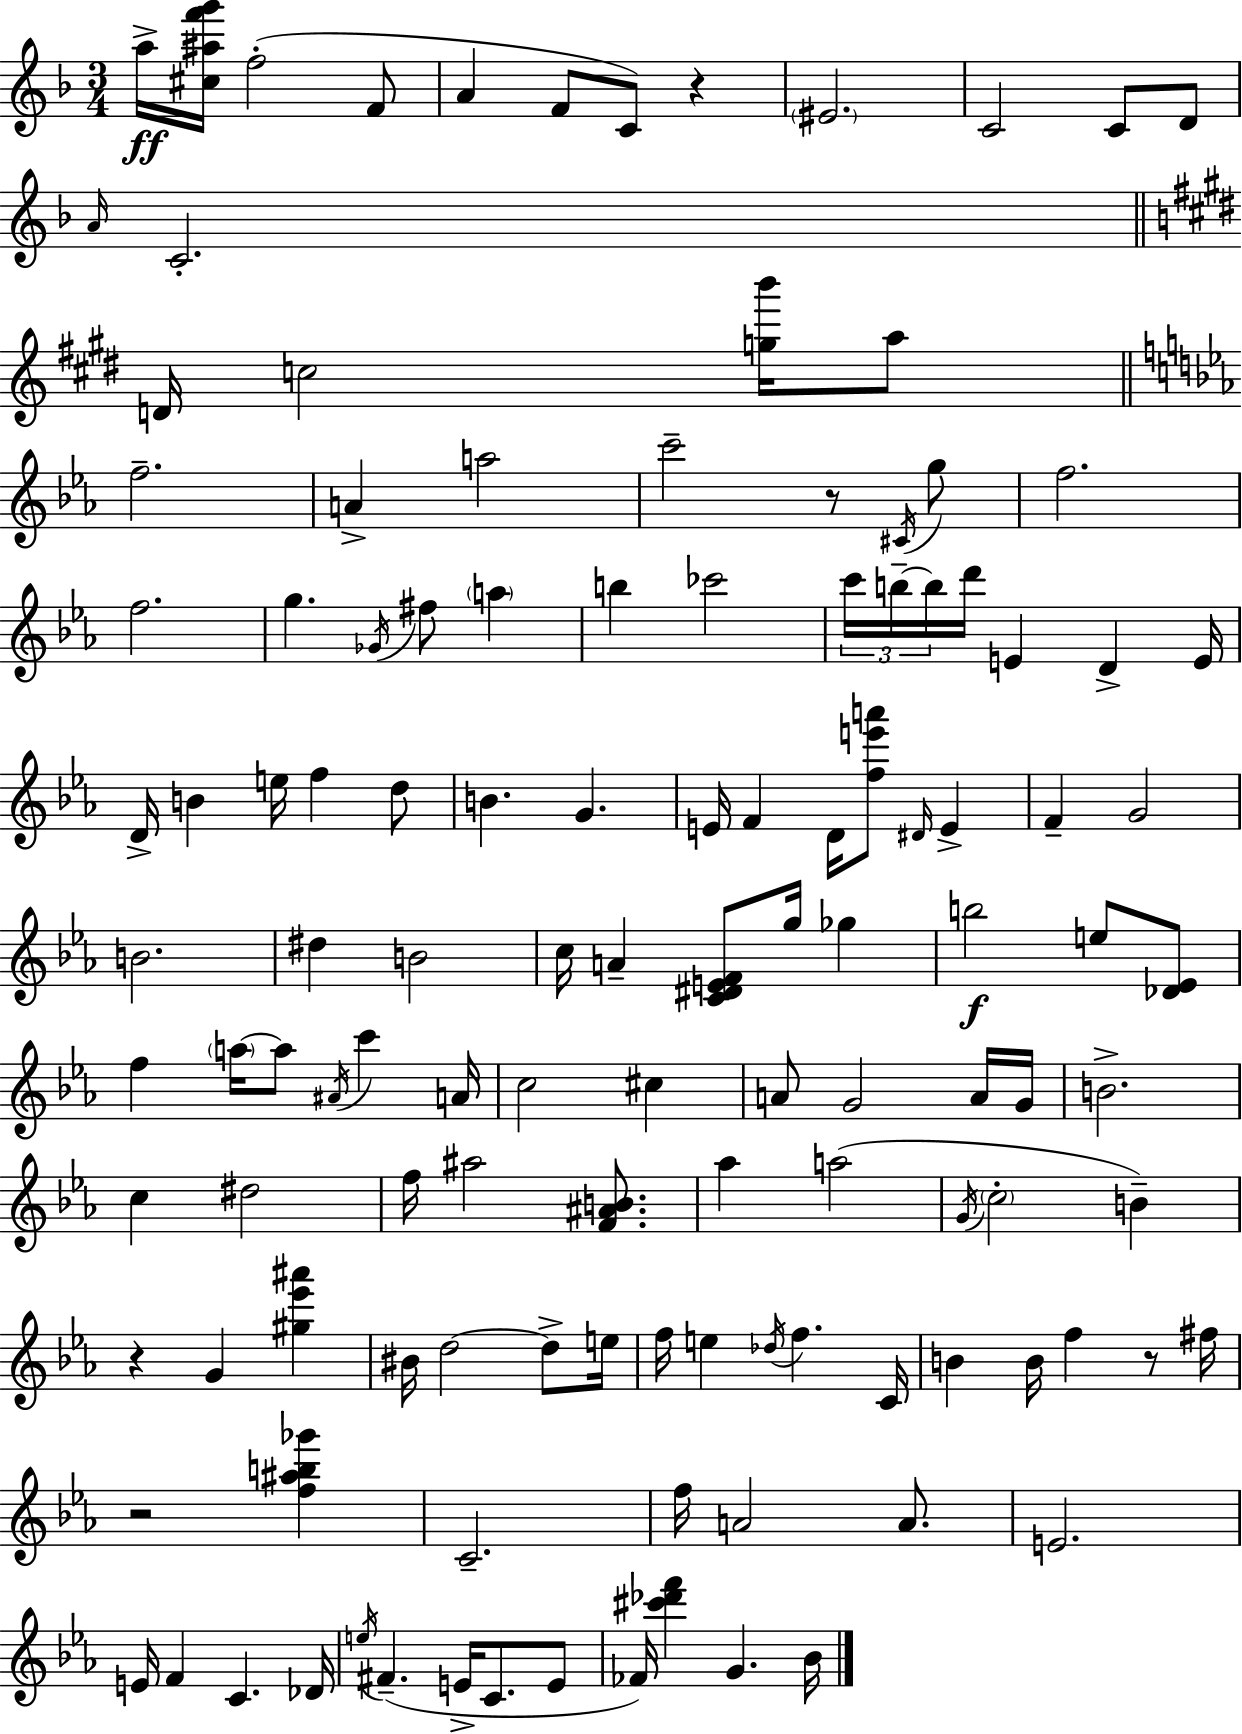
{
  \clef treble
  \numericTimeSignature
  \time 3/4
  \key d \minor
  a''16->\ff <cis'' ais'' f''' g'''>16 f''2-.( f'8 | a'4 f'8 c'8) r4 | \parenthesize eis'2. | c'2 c'8 d'8 | \break \grace { a'16 } c'2.-. | \bar "||" \break \key e \major d'16 c''2 <g'' b'''>16 a''8 | \bar "||" \break \key ees \major f''2.-- | a'4-> a''2 | c'''2-- r8 \acciaccatura { cis'16 } g''8 | f''2. | \break f''2. | g''4. \acciaccatura { ges'16 } fis''8 \parenthesize a''4 | b''4 ces'''2 | \tuplet 3/2 { c'''16 b''16--~ b''16 } d'''16 e'4 d'4-> e'16 | \break d'16-> b'4 e''16 f''4 d''8 | b'4. g'4. | e'16 f'4 d'16 <f'' e''' a'''>8 \grace { dis'16 } e'4-> | f'4-- g'2 | \break b'2. | dis''4 b'2 | c''16 a'4-- <c' dis' e' f'>8 g''16 ges''4 | b''2\f e''8 <des' ees'>8 | \break f''4 \parenthesize a''16~ a''8 \acciaccatura { ais'16 } c'''4 a'16 | c''2 cis''4 | a'8 g'2 a'16 g'16 | b'2.-> | \break c''4 dis''2 | f''16 ais''2 <f' ais' b'>8. | aes''4 a''2( | \acciaccatura { g'16 } \parenthesize c''2-. b'4--) | \break r4 g'4 <gis'' ees''' ais'''>4 | bis'16 d''2~ d''8-> e''16 | f''16 e''4 \acciaccatura { des''16 } f''4. c'16 | b'4 b'16 f''4 r8 fis''16 | \break r2 <f'' ais'' b'' ges'''>4 | c'2.-- | f''16 a'2 a'8. | e'2. | \break e'16 f'4 c'4. des'16 | \acciaccatura { e''16 } fis'4.--( e'16-> c'8. e'8 | fes'16) <cis''' des''' f'''>4 g'4. bes'16 | \bar "|."
}